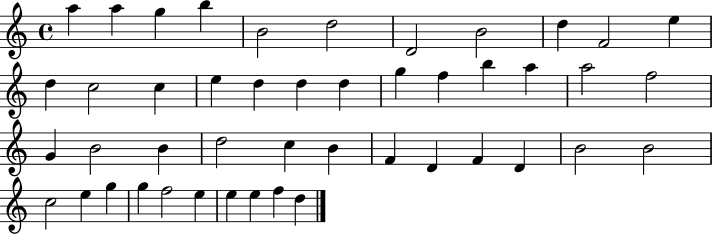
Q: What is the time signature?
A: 4/4